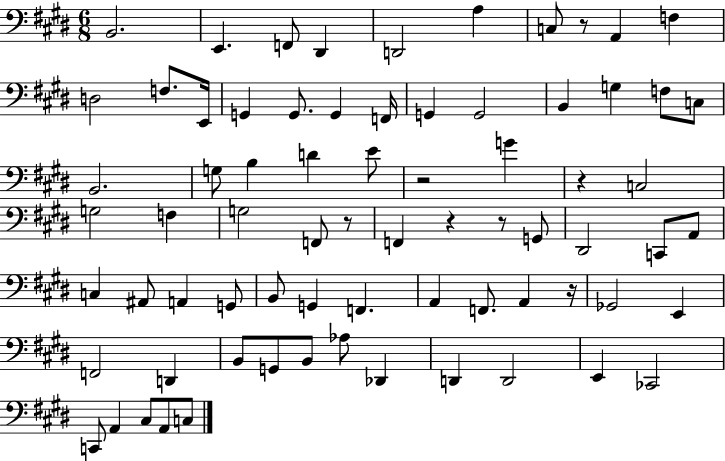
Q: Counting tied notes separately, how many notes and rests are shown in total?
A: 73